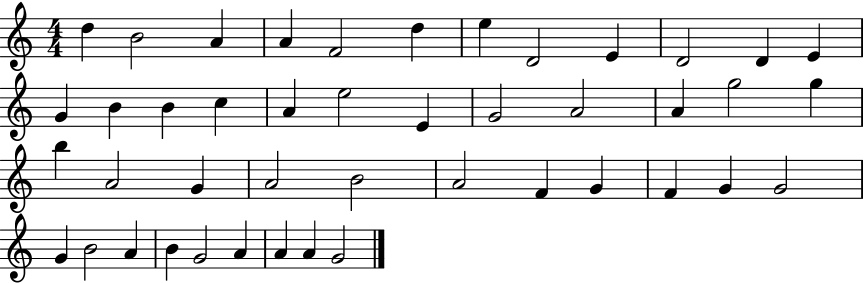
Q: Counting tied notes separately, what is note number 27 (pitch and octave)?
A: G4